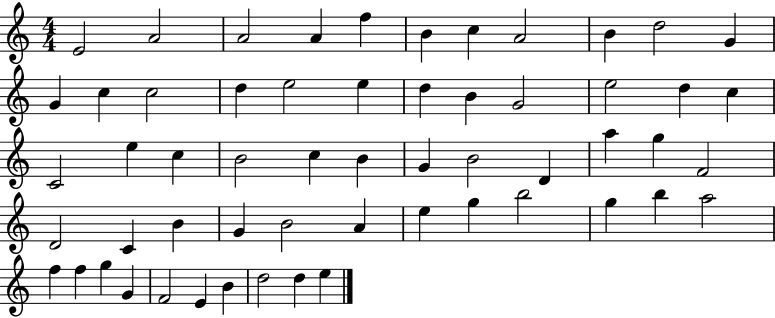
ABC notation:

X:1
T:
M:4/4
L:1/8
K:C
E4 A4 | A4 A2 f2 | B2 c2 A4 | B2 d4 G2 |
G2 c2 c4 | d2 e4 e2 | d2 B2 G4 | e4 d2 c2 |
C4 e2 c2 | B4 c2 B2 | G2 B4 D2 | a2 g2 F4 |
D4 C2 B2 | G2 B4 A2 | e2 g2 b4 | g2 b2 a4 |
f2 f2 g2 G2 | F4 E2 B2 | d4 d2 e2 |]